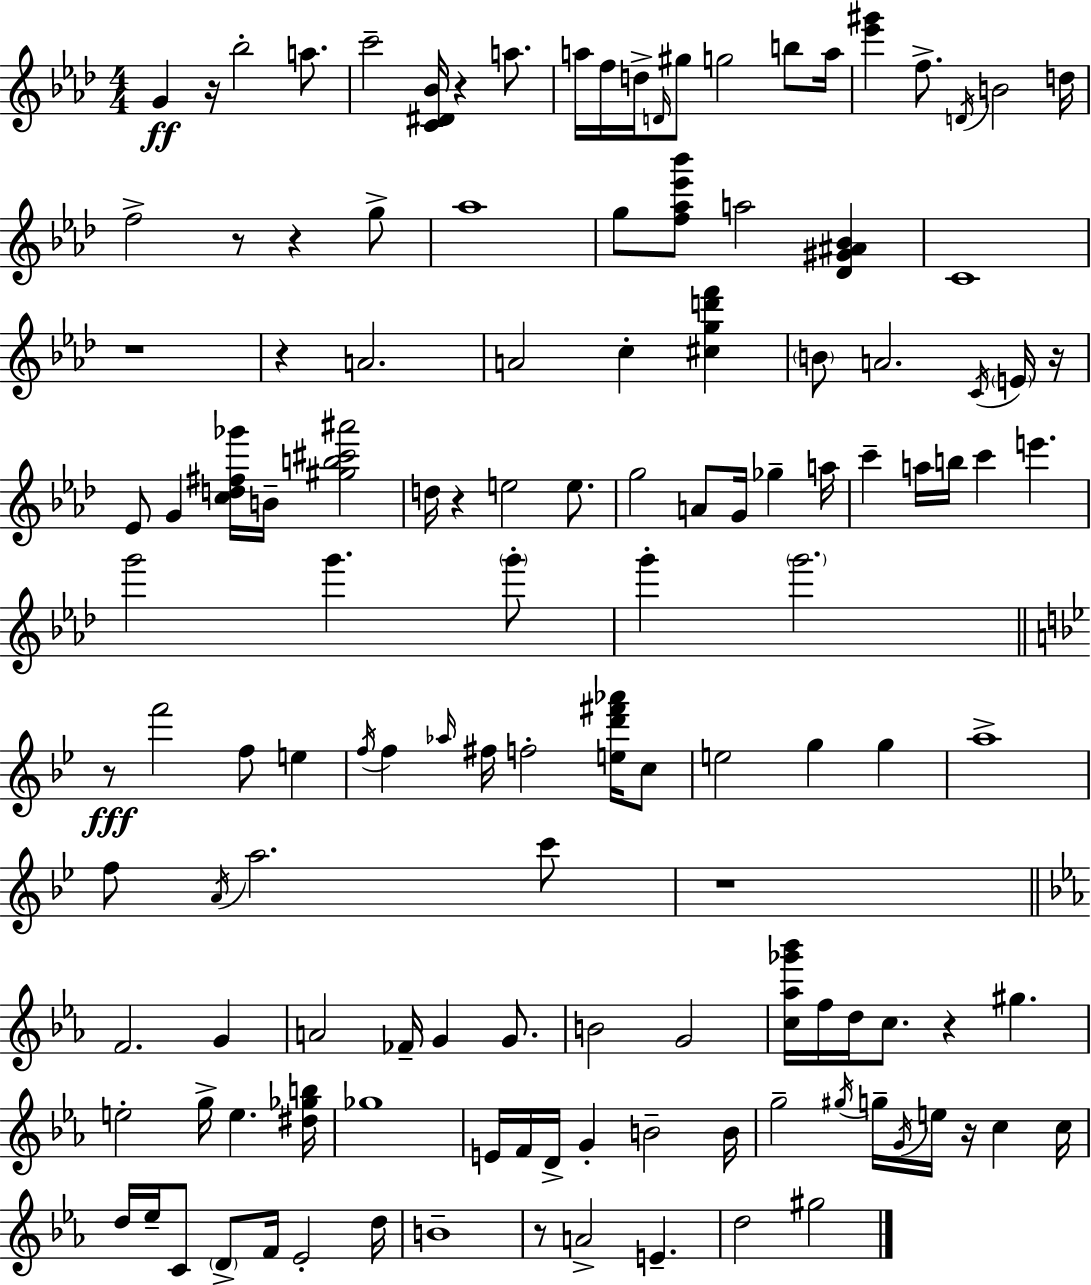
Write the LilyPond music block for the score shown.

{
  \clef treble
  \numericTimeSignature
  \time 4/4
  \key f \minor
  g'4\ff r16 bes''2-. a''8. | c'''2-- <c' dis' bes'>16 r4 a''8. | a''16 f''16 d''16-> \grace { d'16 } gis''8 g''2 b''8 a''16 | <ees''' gis'''>4 f''8.-> \acciaccatura { d'16 } b'2 d''16 | \break f''2-> r8 r4 g''8-> | aes''1 | g''8 <f'' aes'' ees''' bes'''>8 a''2 <des' gis' ais' bes'>4 | c'1 | \break r1 | r4 a'2. | a'2 c''4-. <cis'' g'' d''' f'''>4 | \parenthesize b'8 a'2. \acciaccatura { c'16 } \parenthesize e'16 r16 | \break ees'8 g'4 <c'' d'' fis'' ges'''>16 b'16-- <gis'' b'' cis''' ais'''>2 | d''16 r4 e''2 e''8. | g''2 a'8 g'16 ges''4-- a''16 | c'''4-- a''16 b''16 c'''4 e'''4. | \break g'''2 g'''4. \parenthesize g'''8-. | g'''4-. \parenthesize g'''2. | \bar "||" \break \key bes \major r8\fff f'''2 f''8 e''4 | \acciaccatura { f''16 } f''4 \grace { aes''16 } fis''16 f''2-. <e'' d''' fis''' aes'''>16 c''8 | e''2 g''4 g''4 | a''1-> | \break f''8 \acciaccatura { a'16 } a''2. c'''8 | r1 | \bar "||" \break \key ees \major f'2. g'4 | a'2 fes'16-- g'4 g'8. | b'2 g'2 | <c'' aes'' ges''' bes'''>16 f''16 d''16 c''8. r4 gis''4. | \break e''2-. g''16-> e''4. <dis'' ges'' b''>16 | ges''1 | e'16 f'16 d'16-> g'4-. b'2-- b'16 | g''2-- \acciaccatura { gis''16 } g''16-- \acciaccatura { g'16 } e''16 r16 c''4 c''16 | \break d''16 ees''16-- c'8 \parenthesize d'8-> f'16 ees'2-. d''16 | b'1-- | r8 a'2-> e'4.-- | d''2 gis''2 | \break \bar "|."
}